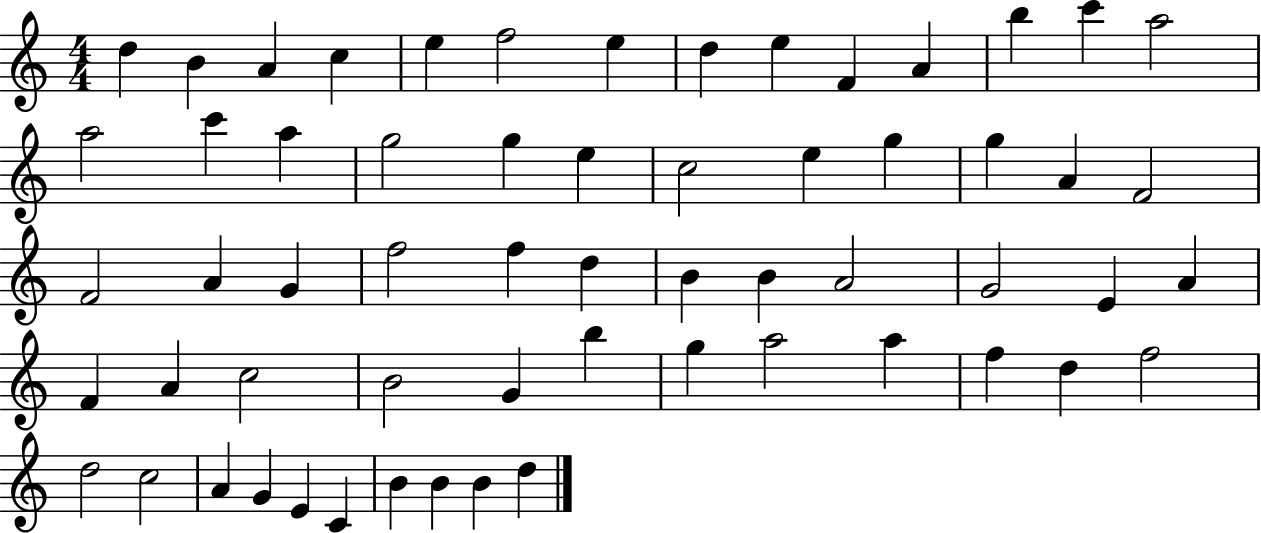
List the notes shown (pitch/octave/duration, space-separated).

D5/q B4/q A4/q C5/q E5/q F5/h E5/q D5/q E5/q F4/q A4/q B5/q C6/q A5/h A5/h C6/q A5/q G5/h G5/q E5/q C5/h E5/q G5/q G5/q A4/q F4/h F4/h A4/q G4/q F5/h F5/q D5/q B4/q B4/q A4/h G4/h E4/q A4/q F4/q A4/q C5/h B4/h G4/q B5/q G5/q A5/h A5/q F5/q D5/q F5/h D5/h C5/h A4/q G4/q E4/q C4/q B4/q B4/q B4/q D5/q